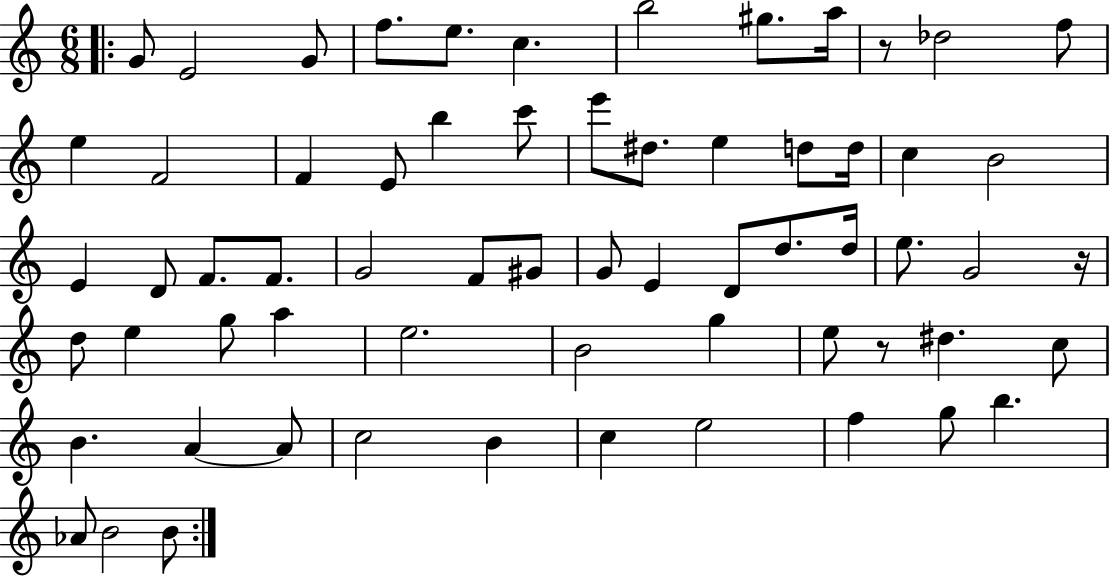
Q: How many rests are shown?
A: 3